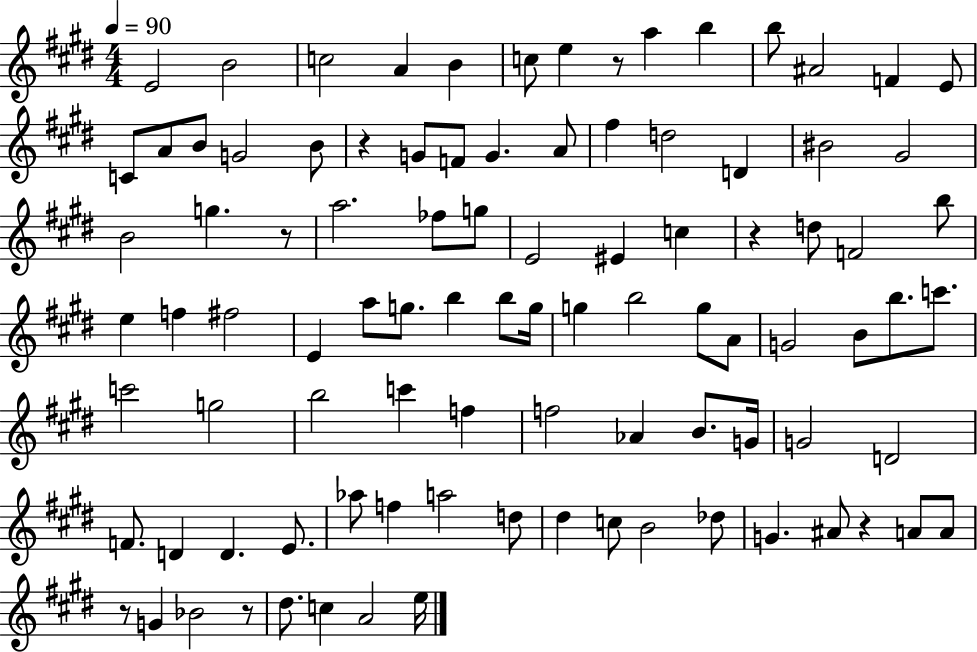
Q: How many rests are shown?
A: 7